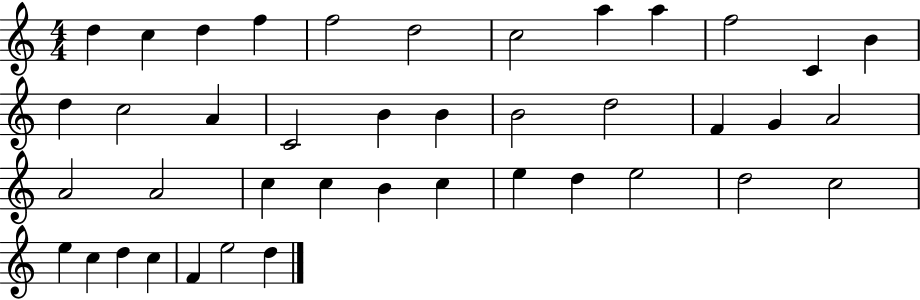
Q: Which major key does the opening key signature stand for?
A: C major